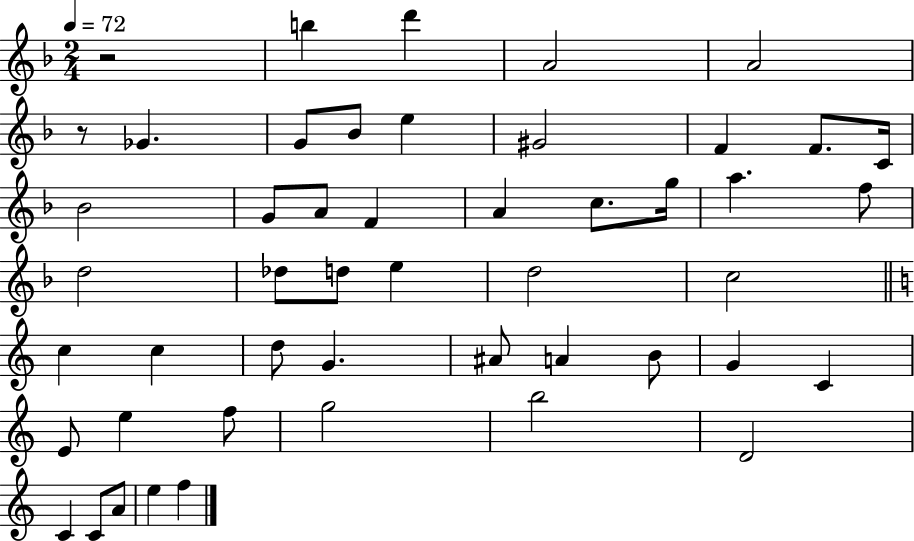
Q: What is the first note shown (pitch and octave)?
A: B5